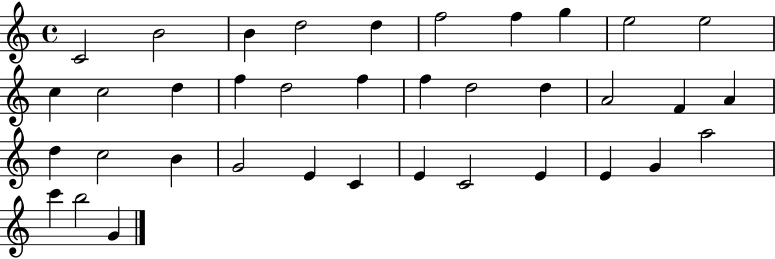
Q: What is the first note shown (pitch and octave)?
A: C4